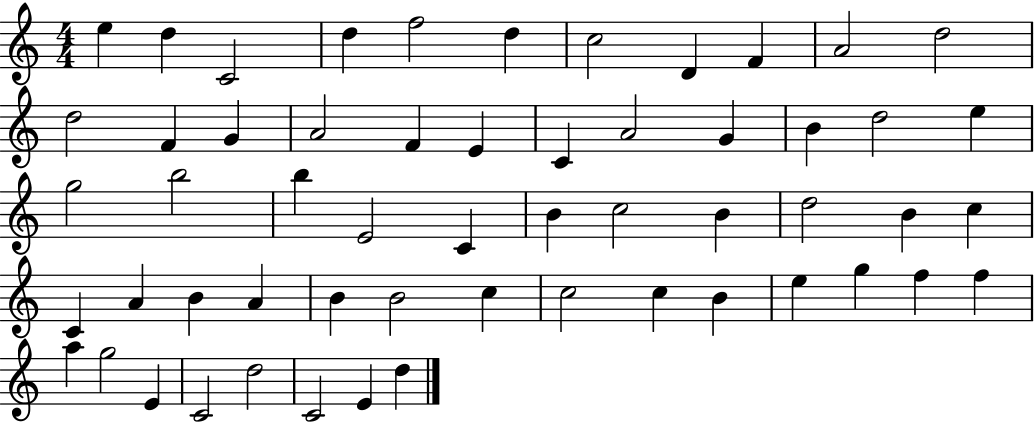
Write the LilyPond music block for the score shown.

{
  \clef treble
  \numericTimeSignature
  \time 4/4
  \key c \major
  e''4 d''4 c'2 | d''4 f''2 d''4 | c''2 d'4 f'4 | a'2 d''2 | \break d''2 f'4 g'4 | a'2 f'4 e'4 | c'4 a'2 g'4 | b'4 d''2 e''4 | \break g''2 b''2 | b''4 e'2 c'4 | b'4 c''2 b'4 | d''2 b'4 c''4 | \break c'4 a'4 b'4 a'4 | b'4 b'2 c''4 | c''2 c''4 b'4 | e''4 g''4 f''4 f''4 | \break a''4 g''2 e'4 | c'2 d''2 | c'2 e'4 d''4 | \bar "|."
}